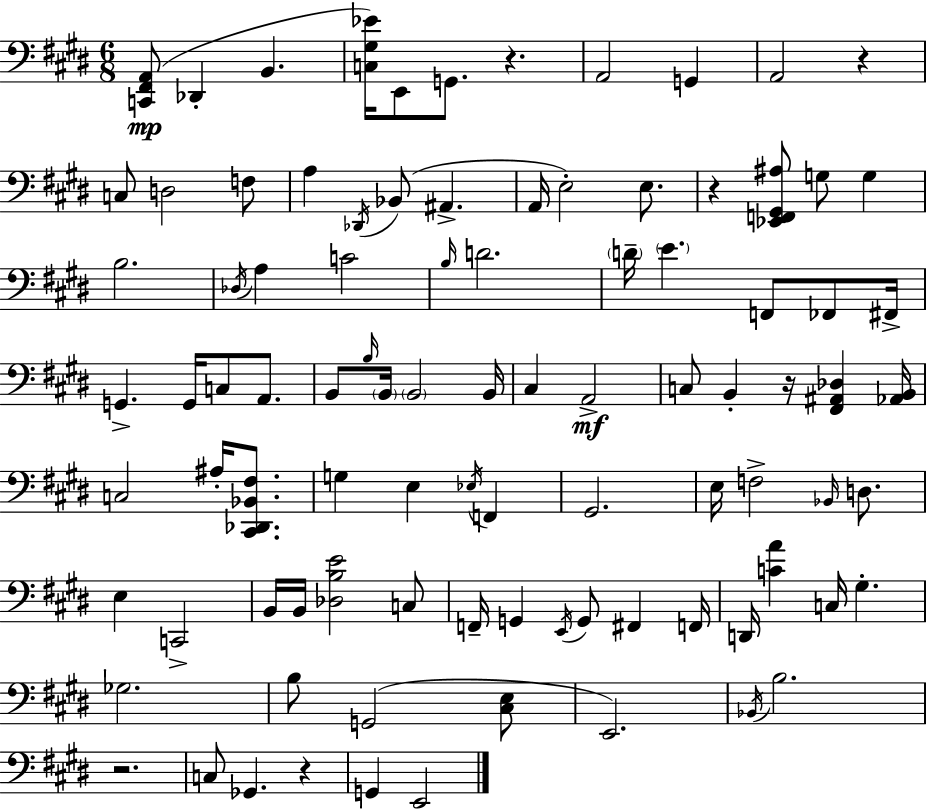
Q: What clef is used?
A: bass